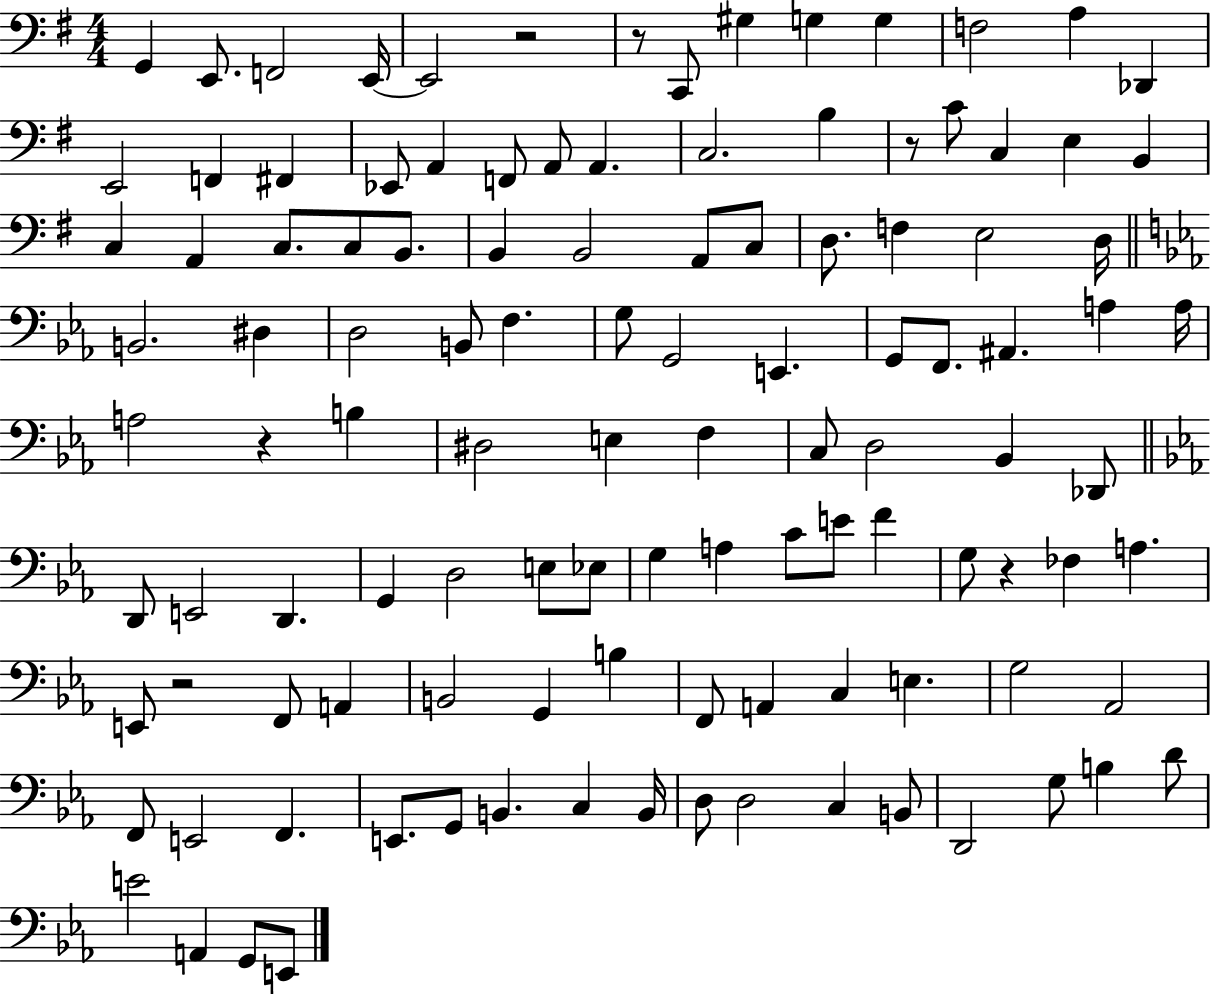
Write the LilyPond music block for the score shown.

{
  \clef bass
  \numericTimeSignature
  \time 4/4
  \key g \major
  g,4 e,8. f,2 e,16~ | e,2 r2 | r8 c,8 gis4 g4 g4 | f2 a4 des,4 | \break e,2 f,4 fis,4 | ees,8 a,4 f,8 a,8 a,4. | c2. b4 | r8 c'8 c4 e4 b,4 | \break c4 a,4 c8. c8 b,8. | b,4 b,2 a,8 c8 | d8. f4 e2 d16 | \bar "||" \break \key ees \major b,2. dis4 | d2 b,8 f4. | g8 g,2 e,4. | g,8 f,8. ais,4. a4 a16 | \break a2 r4 b4 | dis2 e4 f4 | c8 d2 bes,4 des,8 | \bar "||" \break \key ees \major d,8 e,2 d,4. | g,4 d2 e8 ees8 | g4 a4 c'8 e'8 f'4 | g8 r4 fes4 a4. | \break e,8 r2 f,8 a,4 | b,2 g,4 b4 | f,8 a,4 c4 e4. | g2 aes,2 | \break f,8 e,2 f,4. | e,8. g,8 b,4. c4 b,16 | d8 d2 c4 b,8 | d,2 g8 b4 d'8 | \break e'2 a,4 g,8 e,8 | \bar "|."
}